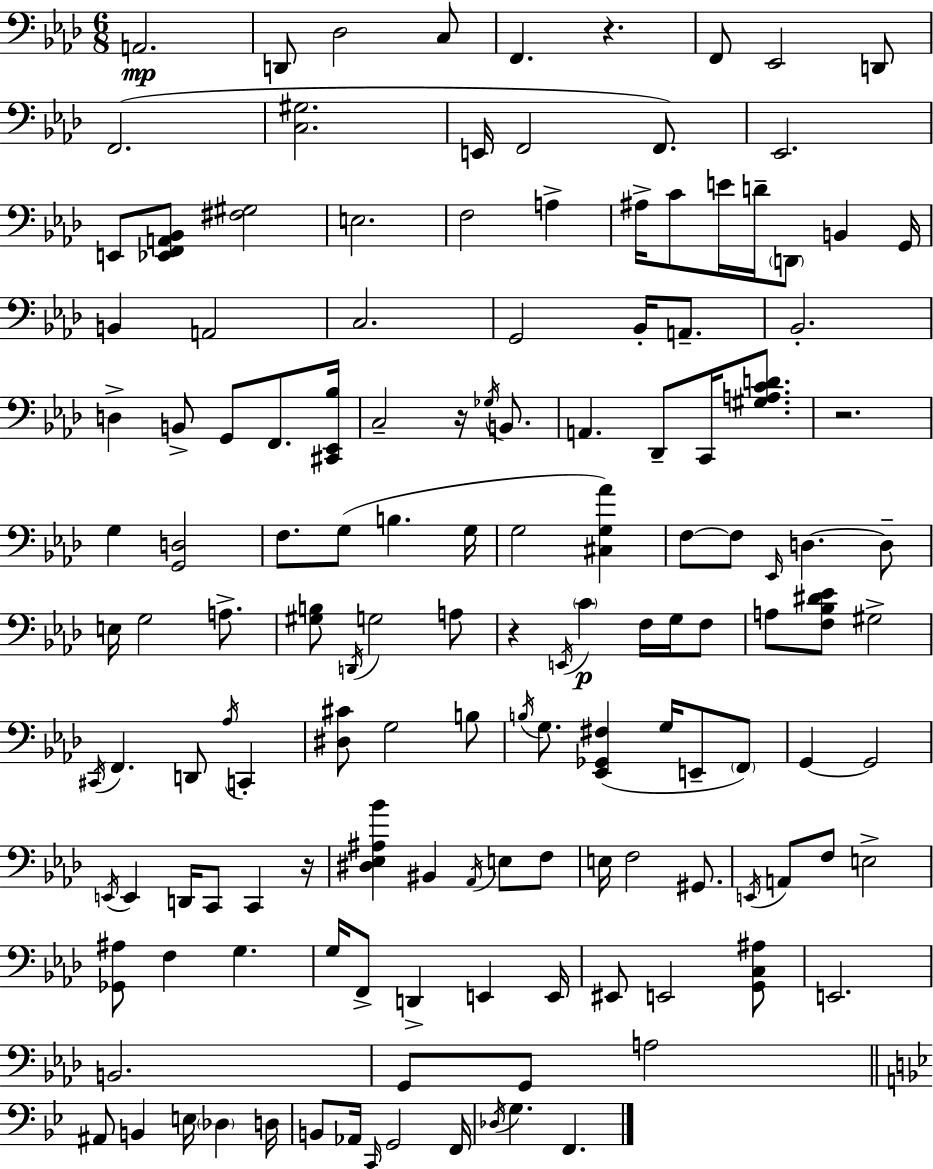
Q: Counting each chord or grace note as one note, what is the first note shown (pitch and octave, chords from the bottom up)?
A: A2